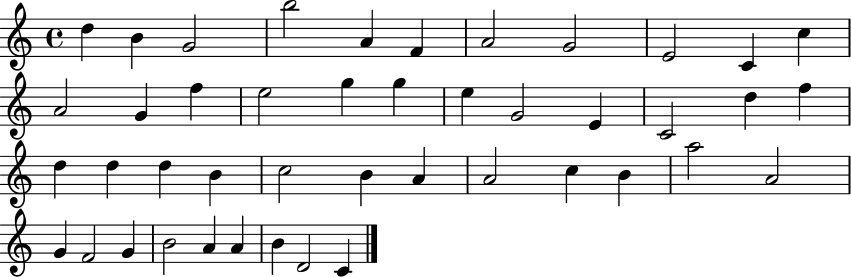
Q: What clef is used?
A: treble